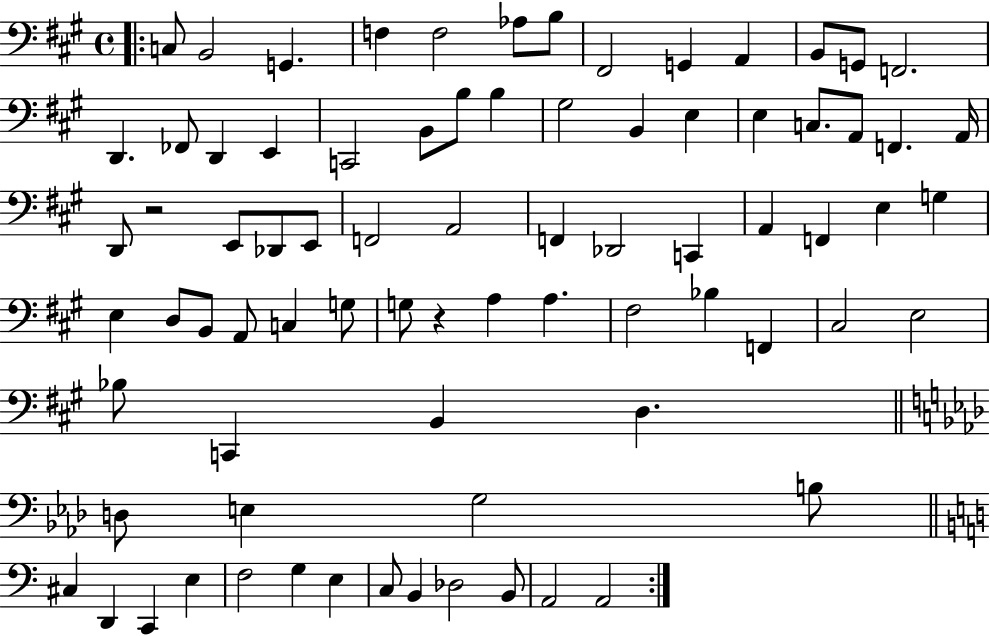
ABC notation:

X:1
T:
M:C
L:1/8
K:A clef=bass
|: =C, B,,4 =G,,3 | =F,2 =F,4 _A, B, | F,,4 =G,,2 A,,2 | B,, =G,, =F,,6 |
D,,3 _F,, D,,2 E,,2 | =C,,4 B,, B, B,2 | G,4 B,,2 E,2 | E,2 =C,3/2 A,, =F,,3 A,,/2 |
D,, z4 E,, _D,, E,, | =F,,4 A,,4 | =F,,2 _D,,4 =C,,2 | A,,2 =F,,2 E,2 =G,2 |
E,2 D, B,, A,, =C,2 =G, | =G, z2 A,2 A,3 | F,4 _B,2 =F,,2 | C,4 E,4 |
_B, =C,,2 =B,,2 D,3 ||
K:Ab clef=bass
=D, =E,2 G,4 =B, ||
K:Am clef=bass
^C,2 D,,2 =C,,2 E,2 | F,4 G,2 E,2 | C, B,,2 _D,4 B,, | A,,4 A,,4 :|